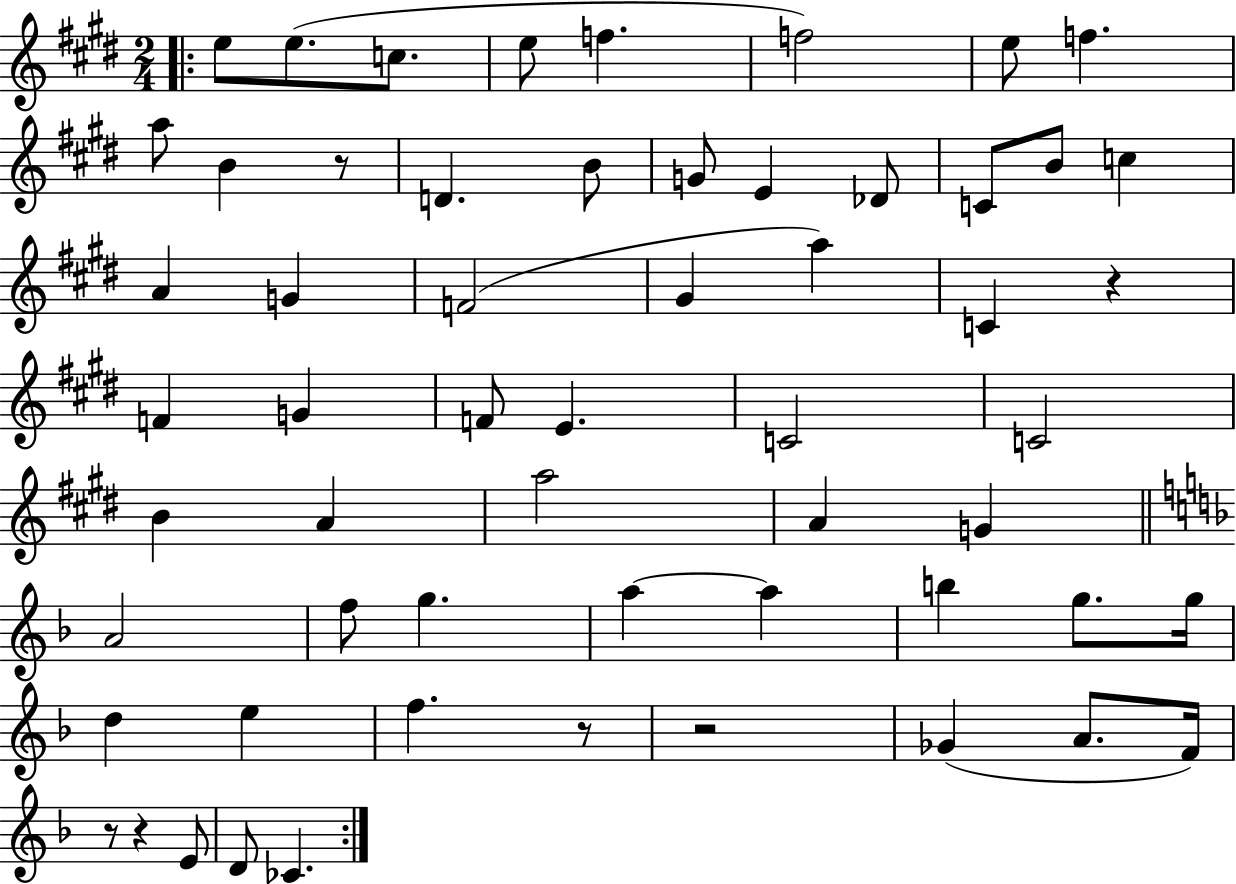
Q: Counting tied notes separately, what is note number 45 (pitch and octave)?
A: E5